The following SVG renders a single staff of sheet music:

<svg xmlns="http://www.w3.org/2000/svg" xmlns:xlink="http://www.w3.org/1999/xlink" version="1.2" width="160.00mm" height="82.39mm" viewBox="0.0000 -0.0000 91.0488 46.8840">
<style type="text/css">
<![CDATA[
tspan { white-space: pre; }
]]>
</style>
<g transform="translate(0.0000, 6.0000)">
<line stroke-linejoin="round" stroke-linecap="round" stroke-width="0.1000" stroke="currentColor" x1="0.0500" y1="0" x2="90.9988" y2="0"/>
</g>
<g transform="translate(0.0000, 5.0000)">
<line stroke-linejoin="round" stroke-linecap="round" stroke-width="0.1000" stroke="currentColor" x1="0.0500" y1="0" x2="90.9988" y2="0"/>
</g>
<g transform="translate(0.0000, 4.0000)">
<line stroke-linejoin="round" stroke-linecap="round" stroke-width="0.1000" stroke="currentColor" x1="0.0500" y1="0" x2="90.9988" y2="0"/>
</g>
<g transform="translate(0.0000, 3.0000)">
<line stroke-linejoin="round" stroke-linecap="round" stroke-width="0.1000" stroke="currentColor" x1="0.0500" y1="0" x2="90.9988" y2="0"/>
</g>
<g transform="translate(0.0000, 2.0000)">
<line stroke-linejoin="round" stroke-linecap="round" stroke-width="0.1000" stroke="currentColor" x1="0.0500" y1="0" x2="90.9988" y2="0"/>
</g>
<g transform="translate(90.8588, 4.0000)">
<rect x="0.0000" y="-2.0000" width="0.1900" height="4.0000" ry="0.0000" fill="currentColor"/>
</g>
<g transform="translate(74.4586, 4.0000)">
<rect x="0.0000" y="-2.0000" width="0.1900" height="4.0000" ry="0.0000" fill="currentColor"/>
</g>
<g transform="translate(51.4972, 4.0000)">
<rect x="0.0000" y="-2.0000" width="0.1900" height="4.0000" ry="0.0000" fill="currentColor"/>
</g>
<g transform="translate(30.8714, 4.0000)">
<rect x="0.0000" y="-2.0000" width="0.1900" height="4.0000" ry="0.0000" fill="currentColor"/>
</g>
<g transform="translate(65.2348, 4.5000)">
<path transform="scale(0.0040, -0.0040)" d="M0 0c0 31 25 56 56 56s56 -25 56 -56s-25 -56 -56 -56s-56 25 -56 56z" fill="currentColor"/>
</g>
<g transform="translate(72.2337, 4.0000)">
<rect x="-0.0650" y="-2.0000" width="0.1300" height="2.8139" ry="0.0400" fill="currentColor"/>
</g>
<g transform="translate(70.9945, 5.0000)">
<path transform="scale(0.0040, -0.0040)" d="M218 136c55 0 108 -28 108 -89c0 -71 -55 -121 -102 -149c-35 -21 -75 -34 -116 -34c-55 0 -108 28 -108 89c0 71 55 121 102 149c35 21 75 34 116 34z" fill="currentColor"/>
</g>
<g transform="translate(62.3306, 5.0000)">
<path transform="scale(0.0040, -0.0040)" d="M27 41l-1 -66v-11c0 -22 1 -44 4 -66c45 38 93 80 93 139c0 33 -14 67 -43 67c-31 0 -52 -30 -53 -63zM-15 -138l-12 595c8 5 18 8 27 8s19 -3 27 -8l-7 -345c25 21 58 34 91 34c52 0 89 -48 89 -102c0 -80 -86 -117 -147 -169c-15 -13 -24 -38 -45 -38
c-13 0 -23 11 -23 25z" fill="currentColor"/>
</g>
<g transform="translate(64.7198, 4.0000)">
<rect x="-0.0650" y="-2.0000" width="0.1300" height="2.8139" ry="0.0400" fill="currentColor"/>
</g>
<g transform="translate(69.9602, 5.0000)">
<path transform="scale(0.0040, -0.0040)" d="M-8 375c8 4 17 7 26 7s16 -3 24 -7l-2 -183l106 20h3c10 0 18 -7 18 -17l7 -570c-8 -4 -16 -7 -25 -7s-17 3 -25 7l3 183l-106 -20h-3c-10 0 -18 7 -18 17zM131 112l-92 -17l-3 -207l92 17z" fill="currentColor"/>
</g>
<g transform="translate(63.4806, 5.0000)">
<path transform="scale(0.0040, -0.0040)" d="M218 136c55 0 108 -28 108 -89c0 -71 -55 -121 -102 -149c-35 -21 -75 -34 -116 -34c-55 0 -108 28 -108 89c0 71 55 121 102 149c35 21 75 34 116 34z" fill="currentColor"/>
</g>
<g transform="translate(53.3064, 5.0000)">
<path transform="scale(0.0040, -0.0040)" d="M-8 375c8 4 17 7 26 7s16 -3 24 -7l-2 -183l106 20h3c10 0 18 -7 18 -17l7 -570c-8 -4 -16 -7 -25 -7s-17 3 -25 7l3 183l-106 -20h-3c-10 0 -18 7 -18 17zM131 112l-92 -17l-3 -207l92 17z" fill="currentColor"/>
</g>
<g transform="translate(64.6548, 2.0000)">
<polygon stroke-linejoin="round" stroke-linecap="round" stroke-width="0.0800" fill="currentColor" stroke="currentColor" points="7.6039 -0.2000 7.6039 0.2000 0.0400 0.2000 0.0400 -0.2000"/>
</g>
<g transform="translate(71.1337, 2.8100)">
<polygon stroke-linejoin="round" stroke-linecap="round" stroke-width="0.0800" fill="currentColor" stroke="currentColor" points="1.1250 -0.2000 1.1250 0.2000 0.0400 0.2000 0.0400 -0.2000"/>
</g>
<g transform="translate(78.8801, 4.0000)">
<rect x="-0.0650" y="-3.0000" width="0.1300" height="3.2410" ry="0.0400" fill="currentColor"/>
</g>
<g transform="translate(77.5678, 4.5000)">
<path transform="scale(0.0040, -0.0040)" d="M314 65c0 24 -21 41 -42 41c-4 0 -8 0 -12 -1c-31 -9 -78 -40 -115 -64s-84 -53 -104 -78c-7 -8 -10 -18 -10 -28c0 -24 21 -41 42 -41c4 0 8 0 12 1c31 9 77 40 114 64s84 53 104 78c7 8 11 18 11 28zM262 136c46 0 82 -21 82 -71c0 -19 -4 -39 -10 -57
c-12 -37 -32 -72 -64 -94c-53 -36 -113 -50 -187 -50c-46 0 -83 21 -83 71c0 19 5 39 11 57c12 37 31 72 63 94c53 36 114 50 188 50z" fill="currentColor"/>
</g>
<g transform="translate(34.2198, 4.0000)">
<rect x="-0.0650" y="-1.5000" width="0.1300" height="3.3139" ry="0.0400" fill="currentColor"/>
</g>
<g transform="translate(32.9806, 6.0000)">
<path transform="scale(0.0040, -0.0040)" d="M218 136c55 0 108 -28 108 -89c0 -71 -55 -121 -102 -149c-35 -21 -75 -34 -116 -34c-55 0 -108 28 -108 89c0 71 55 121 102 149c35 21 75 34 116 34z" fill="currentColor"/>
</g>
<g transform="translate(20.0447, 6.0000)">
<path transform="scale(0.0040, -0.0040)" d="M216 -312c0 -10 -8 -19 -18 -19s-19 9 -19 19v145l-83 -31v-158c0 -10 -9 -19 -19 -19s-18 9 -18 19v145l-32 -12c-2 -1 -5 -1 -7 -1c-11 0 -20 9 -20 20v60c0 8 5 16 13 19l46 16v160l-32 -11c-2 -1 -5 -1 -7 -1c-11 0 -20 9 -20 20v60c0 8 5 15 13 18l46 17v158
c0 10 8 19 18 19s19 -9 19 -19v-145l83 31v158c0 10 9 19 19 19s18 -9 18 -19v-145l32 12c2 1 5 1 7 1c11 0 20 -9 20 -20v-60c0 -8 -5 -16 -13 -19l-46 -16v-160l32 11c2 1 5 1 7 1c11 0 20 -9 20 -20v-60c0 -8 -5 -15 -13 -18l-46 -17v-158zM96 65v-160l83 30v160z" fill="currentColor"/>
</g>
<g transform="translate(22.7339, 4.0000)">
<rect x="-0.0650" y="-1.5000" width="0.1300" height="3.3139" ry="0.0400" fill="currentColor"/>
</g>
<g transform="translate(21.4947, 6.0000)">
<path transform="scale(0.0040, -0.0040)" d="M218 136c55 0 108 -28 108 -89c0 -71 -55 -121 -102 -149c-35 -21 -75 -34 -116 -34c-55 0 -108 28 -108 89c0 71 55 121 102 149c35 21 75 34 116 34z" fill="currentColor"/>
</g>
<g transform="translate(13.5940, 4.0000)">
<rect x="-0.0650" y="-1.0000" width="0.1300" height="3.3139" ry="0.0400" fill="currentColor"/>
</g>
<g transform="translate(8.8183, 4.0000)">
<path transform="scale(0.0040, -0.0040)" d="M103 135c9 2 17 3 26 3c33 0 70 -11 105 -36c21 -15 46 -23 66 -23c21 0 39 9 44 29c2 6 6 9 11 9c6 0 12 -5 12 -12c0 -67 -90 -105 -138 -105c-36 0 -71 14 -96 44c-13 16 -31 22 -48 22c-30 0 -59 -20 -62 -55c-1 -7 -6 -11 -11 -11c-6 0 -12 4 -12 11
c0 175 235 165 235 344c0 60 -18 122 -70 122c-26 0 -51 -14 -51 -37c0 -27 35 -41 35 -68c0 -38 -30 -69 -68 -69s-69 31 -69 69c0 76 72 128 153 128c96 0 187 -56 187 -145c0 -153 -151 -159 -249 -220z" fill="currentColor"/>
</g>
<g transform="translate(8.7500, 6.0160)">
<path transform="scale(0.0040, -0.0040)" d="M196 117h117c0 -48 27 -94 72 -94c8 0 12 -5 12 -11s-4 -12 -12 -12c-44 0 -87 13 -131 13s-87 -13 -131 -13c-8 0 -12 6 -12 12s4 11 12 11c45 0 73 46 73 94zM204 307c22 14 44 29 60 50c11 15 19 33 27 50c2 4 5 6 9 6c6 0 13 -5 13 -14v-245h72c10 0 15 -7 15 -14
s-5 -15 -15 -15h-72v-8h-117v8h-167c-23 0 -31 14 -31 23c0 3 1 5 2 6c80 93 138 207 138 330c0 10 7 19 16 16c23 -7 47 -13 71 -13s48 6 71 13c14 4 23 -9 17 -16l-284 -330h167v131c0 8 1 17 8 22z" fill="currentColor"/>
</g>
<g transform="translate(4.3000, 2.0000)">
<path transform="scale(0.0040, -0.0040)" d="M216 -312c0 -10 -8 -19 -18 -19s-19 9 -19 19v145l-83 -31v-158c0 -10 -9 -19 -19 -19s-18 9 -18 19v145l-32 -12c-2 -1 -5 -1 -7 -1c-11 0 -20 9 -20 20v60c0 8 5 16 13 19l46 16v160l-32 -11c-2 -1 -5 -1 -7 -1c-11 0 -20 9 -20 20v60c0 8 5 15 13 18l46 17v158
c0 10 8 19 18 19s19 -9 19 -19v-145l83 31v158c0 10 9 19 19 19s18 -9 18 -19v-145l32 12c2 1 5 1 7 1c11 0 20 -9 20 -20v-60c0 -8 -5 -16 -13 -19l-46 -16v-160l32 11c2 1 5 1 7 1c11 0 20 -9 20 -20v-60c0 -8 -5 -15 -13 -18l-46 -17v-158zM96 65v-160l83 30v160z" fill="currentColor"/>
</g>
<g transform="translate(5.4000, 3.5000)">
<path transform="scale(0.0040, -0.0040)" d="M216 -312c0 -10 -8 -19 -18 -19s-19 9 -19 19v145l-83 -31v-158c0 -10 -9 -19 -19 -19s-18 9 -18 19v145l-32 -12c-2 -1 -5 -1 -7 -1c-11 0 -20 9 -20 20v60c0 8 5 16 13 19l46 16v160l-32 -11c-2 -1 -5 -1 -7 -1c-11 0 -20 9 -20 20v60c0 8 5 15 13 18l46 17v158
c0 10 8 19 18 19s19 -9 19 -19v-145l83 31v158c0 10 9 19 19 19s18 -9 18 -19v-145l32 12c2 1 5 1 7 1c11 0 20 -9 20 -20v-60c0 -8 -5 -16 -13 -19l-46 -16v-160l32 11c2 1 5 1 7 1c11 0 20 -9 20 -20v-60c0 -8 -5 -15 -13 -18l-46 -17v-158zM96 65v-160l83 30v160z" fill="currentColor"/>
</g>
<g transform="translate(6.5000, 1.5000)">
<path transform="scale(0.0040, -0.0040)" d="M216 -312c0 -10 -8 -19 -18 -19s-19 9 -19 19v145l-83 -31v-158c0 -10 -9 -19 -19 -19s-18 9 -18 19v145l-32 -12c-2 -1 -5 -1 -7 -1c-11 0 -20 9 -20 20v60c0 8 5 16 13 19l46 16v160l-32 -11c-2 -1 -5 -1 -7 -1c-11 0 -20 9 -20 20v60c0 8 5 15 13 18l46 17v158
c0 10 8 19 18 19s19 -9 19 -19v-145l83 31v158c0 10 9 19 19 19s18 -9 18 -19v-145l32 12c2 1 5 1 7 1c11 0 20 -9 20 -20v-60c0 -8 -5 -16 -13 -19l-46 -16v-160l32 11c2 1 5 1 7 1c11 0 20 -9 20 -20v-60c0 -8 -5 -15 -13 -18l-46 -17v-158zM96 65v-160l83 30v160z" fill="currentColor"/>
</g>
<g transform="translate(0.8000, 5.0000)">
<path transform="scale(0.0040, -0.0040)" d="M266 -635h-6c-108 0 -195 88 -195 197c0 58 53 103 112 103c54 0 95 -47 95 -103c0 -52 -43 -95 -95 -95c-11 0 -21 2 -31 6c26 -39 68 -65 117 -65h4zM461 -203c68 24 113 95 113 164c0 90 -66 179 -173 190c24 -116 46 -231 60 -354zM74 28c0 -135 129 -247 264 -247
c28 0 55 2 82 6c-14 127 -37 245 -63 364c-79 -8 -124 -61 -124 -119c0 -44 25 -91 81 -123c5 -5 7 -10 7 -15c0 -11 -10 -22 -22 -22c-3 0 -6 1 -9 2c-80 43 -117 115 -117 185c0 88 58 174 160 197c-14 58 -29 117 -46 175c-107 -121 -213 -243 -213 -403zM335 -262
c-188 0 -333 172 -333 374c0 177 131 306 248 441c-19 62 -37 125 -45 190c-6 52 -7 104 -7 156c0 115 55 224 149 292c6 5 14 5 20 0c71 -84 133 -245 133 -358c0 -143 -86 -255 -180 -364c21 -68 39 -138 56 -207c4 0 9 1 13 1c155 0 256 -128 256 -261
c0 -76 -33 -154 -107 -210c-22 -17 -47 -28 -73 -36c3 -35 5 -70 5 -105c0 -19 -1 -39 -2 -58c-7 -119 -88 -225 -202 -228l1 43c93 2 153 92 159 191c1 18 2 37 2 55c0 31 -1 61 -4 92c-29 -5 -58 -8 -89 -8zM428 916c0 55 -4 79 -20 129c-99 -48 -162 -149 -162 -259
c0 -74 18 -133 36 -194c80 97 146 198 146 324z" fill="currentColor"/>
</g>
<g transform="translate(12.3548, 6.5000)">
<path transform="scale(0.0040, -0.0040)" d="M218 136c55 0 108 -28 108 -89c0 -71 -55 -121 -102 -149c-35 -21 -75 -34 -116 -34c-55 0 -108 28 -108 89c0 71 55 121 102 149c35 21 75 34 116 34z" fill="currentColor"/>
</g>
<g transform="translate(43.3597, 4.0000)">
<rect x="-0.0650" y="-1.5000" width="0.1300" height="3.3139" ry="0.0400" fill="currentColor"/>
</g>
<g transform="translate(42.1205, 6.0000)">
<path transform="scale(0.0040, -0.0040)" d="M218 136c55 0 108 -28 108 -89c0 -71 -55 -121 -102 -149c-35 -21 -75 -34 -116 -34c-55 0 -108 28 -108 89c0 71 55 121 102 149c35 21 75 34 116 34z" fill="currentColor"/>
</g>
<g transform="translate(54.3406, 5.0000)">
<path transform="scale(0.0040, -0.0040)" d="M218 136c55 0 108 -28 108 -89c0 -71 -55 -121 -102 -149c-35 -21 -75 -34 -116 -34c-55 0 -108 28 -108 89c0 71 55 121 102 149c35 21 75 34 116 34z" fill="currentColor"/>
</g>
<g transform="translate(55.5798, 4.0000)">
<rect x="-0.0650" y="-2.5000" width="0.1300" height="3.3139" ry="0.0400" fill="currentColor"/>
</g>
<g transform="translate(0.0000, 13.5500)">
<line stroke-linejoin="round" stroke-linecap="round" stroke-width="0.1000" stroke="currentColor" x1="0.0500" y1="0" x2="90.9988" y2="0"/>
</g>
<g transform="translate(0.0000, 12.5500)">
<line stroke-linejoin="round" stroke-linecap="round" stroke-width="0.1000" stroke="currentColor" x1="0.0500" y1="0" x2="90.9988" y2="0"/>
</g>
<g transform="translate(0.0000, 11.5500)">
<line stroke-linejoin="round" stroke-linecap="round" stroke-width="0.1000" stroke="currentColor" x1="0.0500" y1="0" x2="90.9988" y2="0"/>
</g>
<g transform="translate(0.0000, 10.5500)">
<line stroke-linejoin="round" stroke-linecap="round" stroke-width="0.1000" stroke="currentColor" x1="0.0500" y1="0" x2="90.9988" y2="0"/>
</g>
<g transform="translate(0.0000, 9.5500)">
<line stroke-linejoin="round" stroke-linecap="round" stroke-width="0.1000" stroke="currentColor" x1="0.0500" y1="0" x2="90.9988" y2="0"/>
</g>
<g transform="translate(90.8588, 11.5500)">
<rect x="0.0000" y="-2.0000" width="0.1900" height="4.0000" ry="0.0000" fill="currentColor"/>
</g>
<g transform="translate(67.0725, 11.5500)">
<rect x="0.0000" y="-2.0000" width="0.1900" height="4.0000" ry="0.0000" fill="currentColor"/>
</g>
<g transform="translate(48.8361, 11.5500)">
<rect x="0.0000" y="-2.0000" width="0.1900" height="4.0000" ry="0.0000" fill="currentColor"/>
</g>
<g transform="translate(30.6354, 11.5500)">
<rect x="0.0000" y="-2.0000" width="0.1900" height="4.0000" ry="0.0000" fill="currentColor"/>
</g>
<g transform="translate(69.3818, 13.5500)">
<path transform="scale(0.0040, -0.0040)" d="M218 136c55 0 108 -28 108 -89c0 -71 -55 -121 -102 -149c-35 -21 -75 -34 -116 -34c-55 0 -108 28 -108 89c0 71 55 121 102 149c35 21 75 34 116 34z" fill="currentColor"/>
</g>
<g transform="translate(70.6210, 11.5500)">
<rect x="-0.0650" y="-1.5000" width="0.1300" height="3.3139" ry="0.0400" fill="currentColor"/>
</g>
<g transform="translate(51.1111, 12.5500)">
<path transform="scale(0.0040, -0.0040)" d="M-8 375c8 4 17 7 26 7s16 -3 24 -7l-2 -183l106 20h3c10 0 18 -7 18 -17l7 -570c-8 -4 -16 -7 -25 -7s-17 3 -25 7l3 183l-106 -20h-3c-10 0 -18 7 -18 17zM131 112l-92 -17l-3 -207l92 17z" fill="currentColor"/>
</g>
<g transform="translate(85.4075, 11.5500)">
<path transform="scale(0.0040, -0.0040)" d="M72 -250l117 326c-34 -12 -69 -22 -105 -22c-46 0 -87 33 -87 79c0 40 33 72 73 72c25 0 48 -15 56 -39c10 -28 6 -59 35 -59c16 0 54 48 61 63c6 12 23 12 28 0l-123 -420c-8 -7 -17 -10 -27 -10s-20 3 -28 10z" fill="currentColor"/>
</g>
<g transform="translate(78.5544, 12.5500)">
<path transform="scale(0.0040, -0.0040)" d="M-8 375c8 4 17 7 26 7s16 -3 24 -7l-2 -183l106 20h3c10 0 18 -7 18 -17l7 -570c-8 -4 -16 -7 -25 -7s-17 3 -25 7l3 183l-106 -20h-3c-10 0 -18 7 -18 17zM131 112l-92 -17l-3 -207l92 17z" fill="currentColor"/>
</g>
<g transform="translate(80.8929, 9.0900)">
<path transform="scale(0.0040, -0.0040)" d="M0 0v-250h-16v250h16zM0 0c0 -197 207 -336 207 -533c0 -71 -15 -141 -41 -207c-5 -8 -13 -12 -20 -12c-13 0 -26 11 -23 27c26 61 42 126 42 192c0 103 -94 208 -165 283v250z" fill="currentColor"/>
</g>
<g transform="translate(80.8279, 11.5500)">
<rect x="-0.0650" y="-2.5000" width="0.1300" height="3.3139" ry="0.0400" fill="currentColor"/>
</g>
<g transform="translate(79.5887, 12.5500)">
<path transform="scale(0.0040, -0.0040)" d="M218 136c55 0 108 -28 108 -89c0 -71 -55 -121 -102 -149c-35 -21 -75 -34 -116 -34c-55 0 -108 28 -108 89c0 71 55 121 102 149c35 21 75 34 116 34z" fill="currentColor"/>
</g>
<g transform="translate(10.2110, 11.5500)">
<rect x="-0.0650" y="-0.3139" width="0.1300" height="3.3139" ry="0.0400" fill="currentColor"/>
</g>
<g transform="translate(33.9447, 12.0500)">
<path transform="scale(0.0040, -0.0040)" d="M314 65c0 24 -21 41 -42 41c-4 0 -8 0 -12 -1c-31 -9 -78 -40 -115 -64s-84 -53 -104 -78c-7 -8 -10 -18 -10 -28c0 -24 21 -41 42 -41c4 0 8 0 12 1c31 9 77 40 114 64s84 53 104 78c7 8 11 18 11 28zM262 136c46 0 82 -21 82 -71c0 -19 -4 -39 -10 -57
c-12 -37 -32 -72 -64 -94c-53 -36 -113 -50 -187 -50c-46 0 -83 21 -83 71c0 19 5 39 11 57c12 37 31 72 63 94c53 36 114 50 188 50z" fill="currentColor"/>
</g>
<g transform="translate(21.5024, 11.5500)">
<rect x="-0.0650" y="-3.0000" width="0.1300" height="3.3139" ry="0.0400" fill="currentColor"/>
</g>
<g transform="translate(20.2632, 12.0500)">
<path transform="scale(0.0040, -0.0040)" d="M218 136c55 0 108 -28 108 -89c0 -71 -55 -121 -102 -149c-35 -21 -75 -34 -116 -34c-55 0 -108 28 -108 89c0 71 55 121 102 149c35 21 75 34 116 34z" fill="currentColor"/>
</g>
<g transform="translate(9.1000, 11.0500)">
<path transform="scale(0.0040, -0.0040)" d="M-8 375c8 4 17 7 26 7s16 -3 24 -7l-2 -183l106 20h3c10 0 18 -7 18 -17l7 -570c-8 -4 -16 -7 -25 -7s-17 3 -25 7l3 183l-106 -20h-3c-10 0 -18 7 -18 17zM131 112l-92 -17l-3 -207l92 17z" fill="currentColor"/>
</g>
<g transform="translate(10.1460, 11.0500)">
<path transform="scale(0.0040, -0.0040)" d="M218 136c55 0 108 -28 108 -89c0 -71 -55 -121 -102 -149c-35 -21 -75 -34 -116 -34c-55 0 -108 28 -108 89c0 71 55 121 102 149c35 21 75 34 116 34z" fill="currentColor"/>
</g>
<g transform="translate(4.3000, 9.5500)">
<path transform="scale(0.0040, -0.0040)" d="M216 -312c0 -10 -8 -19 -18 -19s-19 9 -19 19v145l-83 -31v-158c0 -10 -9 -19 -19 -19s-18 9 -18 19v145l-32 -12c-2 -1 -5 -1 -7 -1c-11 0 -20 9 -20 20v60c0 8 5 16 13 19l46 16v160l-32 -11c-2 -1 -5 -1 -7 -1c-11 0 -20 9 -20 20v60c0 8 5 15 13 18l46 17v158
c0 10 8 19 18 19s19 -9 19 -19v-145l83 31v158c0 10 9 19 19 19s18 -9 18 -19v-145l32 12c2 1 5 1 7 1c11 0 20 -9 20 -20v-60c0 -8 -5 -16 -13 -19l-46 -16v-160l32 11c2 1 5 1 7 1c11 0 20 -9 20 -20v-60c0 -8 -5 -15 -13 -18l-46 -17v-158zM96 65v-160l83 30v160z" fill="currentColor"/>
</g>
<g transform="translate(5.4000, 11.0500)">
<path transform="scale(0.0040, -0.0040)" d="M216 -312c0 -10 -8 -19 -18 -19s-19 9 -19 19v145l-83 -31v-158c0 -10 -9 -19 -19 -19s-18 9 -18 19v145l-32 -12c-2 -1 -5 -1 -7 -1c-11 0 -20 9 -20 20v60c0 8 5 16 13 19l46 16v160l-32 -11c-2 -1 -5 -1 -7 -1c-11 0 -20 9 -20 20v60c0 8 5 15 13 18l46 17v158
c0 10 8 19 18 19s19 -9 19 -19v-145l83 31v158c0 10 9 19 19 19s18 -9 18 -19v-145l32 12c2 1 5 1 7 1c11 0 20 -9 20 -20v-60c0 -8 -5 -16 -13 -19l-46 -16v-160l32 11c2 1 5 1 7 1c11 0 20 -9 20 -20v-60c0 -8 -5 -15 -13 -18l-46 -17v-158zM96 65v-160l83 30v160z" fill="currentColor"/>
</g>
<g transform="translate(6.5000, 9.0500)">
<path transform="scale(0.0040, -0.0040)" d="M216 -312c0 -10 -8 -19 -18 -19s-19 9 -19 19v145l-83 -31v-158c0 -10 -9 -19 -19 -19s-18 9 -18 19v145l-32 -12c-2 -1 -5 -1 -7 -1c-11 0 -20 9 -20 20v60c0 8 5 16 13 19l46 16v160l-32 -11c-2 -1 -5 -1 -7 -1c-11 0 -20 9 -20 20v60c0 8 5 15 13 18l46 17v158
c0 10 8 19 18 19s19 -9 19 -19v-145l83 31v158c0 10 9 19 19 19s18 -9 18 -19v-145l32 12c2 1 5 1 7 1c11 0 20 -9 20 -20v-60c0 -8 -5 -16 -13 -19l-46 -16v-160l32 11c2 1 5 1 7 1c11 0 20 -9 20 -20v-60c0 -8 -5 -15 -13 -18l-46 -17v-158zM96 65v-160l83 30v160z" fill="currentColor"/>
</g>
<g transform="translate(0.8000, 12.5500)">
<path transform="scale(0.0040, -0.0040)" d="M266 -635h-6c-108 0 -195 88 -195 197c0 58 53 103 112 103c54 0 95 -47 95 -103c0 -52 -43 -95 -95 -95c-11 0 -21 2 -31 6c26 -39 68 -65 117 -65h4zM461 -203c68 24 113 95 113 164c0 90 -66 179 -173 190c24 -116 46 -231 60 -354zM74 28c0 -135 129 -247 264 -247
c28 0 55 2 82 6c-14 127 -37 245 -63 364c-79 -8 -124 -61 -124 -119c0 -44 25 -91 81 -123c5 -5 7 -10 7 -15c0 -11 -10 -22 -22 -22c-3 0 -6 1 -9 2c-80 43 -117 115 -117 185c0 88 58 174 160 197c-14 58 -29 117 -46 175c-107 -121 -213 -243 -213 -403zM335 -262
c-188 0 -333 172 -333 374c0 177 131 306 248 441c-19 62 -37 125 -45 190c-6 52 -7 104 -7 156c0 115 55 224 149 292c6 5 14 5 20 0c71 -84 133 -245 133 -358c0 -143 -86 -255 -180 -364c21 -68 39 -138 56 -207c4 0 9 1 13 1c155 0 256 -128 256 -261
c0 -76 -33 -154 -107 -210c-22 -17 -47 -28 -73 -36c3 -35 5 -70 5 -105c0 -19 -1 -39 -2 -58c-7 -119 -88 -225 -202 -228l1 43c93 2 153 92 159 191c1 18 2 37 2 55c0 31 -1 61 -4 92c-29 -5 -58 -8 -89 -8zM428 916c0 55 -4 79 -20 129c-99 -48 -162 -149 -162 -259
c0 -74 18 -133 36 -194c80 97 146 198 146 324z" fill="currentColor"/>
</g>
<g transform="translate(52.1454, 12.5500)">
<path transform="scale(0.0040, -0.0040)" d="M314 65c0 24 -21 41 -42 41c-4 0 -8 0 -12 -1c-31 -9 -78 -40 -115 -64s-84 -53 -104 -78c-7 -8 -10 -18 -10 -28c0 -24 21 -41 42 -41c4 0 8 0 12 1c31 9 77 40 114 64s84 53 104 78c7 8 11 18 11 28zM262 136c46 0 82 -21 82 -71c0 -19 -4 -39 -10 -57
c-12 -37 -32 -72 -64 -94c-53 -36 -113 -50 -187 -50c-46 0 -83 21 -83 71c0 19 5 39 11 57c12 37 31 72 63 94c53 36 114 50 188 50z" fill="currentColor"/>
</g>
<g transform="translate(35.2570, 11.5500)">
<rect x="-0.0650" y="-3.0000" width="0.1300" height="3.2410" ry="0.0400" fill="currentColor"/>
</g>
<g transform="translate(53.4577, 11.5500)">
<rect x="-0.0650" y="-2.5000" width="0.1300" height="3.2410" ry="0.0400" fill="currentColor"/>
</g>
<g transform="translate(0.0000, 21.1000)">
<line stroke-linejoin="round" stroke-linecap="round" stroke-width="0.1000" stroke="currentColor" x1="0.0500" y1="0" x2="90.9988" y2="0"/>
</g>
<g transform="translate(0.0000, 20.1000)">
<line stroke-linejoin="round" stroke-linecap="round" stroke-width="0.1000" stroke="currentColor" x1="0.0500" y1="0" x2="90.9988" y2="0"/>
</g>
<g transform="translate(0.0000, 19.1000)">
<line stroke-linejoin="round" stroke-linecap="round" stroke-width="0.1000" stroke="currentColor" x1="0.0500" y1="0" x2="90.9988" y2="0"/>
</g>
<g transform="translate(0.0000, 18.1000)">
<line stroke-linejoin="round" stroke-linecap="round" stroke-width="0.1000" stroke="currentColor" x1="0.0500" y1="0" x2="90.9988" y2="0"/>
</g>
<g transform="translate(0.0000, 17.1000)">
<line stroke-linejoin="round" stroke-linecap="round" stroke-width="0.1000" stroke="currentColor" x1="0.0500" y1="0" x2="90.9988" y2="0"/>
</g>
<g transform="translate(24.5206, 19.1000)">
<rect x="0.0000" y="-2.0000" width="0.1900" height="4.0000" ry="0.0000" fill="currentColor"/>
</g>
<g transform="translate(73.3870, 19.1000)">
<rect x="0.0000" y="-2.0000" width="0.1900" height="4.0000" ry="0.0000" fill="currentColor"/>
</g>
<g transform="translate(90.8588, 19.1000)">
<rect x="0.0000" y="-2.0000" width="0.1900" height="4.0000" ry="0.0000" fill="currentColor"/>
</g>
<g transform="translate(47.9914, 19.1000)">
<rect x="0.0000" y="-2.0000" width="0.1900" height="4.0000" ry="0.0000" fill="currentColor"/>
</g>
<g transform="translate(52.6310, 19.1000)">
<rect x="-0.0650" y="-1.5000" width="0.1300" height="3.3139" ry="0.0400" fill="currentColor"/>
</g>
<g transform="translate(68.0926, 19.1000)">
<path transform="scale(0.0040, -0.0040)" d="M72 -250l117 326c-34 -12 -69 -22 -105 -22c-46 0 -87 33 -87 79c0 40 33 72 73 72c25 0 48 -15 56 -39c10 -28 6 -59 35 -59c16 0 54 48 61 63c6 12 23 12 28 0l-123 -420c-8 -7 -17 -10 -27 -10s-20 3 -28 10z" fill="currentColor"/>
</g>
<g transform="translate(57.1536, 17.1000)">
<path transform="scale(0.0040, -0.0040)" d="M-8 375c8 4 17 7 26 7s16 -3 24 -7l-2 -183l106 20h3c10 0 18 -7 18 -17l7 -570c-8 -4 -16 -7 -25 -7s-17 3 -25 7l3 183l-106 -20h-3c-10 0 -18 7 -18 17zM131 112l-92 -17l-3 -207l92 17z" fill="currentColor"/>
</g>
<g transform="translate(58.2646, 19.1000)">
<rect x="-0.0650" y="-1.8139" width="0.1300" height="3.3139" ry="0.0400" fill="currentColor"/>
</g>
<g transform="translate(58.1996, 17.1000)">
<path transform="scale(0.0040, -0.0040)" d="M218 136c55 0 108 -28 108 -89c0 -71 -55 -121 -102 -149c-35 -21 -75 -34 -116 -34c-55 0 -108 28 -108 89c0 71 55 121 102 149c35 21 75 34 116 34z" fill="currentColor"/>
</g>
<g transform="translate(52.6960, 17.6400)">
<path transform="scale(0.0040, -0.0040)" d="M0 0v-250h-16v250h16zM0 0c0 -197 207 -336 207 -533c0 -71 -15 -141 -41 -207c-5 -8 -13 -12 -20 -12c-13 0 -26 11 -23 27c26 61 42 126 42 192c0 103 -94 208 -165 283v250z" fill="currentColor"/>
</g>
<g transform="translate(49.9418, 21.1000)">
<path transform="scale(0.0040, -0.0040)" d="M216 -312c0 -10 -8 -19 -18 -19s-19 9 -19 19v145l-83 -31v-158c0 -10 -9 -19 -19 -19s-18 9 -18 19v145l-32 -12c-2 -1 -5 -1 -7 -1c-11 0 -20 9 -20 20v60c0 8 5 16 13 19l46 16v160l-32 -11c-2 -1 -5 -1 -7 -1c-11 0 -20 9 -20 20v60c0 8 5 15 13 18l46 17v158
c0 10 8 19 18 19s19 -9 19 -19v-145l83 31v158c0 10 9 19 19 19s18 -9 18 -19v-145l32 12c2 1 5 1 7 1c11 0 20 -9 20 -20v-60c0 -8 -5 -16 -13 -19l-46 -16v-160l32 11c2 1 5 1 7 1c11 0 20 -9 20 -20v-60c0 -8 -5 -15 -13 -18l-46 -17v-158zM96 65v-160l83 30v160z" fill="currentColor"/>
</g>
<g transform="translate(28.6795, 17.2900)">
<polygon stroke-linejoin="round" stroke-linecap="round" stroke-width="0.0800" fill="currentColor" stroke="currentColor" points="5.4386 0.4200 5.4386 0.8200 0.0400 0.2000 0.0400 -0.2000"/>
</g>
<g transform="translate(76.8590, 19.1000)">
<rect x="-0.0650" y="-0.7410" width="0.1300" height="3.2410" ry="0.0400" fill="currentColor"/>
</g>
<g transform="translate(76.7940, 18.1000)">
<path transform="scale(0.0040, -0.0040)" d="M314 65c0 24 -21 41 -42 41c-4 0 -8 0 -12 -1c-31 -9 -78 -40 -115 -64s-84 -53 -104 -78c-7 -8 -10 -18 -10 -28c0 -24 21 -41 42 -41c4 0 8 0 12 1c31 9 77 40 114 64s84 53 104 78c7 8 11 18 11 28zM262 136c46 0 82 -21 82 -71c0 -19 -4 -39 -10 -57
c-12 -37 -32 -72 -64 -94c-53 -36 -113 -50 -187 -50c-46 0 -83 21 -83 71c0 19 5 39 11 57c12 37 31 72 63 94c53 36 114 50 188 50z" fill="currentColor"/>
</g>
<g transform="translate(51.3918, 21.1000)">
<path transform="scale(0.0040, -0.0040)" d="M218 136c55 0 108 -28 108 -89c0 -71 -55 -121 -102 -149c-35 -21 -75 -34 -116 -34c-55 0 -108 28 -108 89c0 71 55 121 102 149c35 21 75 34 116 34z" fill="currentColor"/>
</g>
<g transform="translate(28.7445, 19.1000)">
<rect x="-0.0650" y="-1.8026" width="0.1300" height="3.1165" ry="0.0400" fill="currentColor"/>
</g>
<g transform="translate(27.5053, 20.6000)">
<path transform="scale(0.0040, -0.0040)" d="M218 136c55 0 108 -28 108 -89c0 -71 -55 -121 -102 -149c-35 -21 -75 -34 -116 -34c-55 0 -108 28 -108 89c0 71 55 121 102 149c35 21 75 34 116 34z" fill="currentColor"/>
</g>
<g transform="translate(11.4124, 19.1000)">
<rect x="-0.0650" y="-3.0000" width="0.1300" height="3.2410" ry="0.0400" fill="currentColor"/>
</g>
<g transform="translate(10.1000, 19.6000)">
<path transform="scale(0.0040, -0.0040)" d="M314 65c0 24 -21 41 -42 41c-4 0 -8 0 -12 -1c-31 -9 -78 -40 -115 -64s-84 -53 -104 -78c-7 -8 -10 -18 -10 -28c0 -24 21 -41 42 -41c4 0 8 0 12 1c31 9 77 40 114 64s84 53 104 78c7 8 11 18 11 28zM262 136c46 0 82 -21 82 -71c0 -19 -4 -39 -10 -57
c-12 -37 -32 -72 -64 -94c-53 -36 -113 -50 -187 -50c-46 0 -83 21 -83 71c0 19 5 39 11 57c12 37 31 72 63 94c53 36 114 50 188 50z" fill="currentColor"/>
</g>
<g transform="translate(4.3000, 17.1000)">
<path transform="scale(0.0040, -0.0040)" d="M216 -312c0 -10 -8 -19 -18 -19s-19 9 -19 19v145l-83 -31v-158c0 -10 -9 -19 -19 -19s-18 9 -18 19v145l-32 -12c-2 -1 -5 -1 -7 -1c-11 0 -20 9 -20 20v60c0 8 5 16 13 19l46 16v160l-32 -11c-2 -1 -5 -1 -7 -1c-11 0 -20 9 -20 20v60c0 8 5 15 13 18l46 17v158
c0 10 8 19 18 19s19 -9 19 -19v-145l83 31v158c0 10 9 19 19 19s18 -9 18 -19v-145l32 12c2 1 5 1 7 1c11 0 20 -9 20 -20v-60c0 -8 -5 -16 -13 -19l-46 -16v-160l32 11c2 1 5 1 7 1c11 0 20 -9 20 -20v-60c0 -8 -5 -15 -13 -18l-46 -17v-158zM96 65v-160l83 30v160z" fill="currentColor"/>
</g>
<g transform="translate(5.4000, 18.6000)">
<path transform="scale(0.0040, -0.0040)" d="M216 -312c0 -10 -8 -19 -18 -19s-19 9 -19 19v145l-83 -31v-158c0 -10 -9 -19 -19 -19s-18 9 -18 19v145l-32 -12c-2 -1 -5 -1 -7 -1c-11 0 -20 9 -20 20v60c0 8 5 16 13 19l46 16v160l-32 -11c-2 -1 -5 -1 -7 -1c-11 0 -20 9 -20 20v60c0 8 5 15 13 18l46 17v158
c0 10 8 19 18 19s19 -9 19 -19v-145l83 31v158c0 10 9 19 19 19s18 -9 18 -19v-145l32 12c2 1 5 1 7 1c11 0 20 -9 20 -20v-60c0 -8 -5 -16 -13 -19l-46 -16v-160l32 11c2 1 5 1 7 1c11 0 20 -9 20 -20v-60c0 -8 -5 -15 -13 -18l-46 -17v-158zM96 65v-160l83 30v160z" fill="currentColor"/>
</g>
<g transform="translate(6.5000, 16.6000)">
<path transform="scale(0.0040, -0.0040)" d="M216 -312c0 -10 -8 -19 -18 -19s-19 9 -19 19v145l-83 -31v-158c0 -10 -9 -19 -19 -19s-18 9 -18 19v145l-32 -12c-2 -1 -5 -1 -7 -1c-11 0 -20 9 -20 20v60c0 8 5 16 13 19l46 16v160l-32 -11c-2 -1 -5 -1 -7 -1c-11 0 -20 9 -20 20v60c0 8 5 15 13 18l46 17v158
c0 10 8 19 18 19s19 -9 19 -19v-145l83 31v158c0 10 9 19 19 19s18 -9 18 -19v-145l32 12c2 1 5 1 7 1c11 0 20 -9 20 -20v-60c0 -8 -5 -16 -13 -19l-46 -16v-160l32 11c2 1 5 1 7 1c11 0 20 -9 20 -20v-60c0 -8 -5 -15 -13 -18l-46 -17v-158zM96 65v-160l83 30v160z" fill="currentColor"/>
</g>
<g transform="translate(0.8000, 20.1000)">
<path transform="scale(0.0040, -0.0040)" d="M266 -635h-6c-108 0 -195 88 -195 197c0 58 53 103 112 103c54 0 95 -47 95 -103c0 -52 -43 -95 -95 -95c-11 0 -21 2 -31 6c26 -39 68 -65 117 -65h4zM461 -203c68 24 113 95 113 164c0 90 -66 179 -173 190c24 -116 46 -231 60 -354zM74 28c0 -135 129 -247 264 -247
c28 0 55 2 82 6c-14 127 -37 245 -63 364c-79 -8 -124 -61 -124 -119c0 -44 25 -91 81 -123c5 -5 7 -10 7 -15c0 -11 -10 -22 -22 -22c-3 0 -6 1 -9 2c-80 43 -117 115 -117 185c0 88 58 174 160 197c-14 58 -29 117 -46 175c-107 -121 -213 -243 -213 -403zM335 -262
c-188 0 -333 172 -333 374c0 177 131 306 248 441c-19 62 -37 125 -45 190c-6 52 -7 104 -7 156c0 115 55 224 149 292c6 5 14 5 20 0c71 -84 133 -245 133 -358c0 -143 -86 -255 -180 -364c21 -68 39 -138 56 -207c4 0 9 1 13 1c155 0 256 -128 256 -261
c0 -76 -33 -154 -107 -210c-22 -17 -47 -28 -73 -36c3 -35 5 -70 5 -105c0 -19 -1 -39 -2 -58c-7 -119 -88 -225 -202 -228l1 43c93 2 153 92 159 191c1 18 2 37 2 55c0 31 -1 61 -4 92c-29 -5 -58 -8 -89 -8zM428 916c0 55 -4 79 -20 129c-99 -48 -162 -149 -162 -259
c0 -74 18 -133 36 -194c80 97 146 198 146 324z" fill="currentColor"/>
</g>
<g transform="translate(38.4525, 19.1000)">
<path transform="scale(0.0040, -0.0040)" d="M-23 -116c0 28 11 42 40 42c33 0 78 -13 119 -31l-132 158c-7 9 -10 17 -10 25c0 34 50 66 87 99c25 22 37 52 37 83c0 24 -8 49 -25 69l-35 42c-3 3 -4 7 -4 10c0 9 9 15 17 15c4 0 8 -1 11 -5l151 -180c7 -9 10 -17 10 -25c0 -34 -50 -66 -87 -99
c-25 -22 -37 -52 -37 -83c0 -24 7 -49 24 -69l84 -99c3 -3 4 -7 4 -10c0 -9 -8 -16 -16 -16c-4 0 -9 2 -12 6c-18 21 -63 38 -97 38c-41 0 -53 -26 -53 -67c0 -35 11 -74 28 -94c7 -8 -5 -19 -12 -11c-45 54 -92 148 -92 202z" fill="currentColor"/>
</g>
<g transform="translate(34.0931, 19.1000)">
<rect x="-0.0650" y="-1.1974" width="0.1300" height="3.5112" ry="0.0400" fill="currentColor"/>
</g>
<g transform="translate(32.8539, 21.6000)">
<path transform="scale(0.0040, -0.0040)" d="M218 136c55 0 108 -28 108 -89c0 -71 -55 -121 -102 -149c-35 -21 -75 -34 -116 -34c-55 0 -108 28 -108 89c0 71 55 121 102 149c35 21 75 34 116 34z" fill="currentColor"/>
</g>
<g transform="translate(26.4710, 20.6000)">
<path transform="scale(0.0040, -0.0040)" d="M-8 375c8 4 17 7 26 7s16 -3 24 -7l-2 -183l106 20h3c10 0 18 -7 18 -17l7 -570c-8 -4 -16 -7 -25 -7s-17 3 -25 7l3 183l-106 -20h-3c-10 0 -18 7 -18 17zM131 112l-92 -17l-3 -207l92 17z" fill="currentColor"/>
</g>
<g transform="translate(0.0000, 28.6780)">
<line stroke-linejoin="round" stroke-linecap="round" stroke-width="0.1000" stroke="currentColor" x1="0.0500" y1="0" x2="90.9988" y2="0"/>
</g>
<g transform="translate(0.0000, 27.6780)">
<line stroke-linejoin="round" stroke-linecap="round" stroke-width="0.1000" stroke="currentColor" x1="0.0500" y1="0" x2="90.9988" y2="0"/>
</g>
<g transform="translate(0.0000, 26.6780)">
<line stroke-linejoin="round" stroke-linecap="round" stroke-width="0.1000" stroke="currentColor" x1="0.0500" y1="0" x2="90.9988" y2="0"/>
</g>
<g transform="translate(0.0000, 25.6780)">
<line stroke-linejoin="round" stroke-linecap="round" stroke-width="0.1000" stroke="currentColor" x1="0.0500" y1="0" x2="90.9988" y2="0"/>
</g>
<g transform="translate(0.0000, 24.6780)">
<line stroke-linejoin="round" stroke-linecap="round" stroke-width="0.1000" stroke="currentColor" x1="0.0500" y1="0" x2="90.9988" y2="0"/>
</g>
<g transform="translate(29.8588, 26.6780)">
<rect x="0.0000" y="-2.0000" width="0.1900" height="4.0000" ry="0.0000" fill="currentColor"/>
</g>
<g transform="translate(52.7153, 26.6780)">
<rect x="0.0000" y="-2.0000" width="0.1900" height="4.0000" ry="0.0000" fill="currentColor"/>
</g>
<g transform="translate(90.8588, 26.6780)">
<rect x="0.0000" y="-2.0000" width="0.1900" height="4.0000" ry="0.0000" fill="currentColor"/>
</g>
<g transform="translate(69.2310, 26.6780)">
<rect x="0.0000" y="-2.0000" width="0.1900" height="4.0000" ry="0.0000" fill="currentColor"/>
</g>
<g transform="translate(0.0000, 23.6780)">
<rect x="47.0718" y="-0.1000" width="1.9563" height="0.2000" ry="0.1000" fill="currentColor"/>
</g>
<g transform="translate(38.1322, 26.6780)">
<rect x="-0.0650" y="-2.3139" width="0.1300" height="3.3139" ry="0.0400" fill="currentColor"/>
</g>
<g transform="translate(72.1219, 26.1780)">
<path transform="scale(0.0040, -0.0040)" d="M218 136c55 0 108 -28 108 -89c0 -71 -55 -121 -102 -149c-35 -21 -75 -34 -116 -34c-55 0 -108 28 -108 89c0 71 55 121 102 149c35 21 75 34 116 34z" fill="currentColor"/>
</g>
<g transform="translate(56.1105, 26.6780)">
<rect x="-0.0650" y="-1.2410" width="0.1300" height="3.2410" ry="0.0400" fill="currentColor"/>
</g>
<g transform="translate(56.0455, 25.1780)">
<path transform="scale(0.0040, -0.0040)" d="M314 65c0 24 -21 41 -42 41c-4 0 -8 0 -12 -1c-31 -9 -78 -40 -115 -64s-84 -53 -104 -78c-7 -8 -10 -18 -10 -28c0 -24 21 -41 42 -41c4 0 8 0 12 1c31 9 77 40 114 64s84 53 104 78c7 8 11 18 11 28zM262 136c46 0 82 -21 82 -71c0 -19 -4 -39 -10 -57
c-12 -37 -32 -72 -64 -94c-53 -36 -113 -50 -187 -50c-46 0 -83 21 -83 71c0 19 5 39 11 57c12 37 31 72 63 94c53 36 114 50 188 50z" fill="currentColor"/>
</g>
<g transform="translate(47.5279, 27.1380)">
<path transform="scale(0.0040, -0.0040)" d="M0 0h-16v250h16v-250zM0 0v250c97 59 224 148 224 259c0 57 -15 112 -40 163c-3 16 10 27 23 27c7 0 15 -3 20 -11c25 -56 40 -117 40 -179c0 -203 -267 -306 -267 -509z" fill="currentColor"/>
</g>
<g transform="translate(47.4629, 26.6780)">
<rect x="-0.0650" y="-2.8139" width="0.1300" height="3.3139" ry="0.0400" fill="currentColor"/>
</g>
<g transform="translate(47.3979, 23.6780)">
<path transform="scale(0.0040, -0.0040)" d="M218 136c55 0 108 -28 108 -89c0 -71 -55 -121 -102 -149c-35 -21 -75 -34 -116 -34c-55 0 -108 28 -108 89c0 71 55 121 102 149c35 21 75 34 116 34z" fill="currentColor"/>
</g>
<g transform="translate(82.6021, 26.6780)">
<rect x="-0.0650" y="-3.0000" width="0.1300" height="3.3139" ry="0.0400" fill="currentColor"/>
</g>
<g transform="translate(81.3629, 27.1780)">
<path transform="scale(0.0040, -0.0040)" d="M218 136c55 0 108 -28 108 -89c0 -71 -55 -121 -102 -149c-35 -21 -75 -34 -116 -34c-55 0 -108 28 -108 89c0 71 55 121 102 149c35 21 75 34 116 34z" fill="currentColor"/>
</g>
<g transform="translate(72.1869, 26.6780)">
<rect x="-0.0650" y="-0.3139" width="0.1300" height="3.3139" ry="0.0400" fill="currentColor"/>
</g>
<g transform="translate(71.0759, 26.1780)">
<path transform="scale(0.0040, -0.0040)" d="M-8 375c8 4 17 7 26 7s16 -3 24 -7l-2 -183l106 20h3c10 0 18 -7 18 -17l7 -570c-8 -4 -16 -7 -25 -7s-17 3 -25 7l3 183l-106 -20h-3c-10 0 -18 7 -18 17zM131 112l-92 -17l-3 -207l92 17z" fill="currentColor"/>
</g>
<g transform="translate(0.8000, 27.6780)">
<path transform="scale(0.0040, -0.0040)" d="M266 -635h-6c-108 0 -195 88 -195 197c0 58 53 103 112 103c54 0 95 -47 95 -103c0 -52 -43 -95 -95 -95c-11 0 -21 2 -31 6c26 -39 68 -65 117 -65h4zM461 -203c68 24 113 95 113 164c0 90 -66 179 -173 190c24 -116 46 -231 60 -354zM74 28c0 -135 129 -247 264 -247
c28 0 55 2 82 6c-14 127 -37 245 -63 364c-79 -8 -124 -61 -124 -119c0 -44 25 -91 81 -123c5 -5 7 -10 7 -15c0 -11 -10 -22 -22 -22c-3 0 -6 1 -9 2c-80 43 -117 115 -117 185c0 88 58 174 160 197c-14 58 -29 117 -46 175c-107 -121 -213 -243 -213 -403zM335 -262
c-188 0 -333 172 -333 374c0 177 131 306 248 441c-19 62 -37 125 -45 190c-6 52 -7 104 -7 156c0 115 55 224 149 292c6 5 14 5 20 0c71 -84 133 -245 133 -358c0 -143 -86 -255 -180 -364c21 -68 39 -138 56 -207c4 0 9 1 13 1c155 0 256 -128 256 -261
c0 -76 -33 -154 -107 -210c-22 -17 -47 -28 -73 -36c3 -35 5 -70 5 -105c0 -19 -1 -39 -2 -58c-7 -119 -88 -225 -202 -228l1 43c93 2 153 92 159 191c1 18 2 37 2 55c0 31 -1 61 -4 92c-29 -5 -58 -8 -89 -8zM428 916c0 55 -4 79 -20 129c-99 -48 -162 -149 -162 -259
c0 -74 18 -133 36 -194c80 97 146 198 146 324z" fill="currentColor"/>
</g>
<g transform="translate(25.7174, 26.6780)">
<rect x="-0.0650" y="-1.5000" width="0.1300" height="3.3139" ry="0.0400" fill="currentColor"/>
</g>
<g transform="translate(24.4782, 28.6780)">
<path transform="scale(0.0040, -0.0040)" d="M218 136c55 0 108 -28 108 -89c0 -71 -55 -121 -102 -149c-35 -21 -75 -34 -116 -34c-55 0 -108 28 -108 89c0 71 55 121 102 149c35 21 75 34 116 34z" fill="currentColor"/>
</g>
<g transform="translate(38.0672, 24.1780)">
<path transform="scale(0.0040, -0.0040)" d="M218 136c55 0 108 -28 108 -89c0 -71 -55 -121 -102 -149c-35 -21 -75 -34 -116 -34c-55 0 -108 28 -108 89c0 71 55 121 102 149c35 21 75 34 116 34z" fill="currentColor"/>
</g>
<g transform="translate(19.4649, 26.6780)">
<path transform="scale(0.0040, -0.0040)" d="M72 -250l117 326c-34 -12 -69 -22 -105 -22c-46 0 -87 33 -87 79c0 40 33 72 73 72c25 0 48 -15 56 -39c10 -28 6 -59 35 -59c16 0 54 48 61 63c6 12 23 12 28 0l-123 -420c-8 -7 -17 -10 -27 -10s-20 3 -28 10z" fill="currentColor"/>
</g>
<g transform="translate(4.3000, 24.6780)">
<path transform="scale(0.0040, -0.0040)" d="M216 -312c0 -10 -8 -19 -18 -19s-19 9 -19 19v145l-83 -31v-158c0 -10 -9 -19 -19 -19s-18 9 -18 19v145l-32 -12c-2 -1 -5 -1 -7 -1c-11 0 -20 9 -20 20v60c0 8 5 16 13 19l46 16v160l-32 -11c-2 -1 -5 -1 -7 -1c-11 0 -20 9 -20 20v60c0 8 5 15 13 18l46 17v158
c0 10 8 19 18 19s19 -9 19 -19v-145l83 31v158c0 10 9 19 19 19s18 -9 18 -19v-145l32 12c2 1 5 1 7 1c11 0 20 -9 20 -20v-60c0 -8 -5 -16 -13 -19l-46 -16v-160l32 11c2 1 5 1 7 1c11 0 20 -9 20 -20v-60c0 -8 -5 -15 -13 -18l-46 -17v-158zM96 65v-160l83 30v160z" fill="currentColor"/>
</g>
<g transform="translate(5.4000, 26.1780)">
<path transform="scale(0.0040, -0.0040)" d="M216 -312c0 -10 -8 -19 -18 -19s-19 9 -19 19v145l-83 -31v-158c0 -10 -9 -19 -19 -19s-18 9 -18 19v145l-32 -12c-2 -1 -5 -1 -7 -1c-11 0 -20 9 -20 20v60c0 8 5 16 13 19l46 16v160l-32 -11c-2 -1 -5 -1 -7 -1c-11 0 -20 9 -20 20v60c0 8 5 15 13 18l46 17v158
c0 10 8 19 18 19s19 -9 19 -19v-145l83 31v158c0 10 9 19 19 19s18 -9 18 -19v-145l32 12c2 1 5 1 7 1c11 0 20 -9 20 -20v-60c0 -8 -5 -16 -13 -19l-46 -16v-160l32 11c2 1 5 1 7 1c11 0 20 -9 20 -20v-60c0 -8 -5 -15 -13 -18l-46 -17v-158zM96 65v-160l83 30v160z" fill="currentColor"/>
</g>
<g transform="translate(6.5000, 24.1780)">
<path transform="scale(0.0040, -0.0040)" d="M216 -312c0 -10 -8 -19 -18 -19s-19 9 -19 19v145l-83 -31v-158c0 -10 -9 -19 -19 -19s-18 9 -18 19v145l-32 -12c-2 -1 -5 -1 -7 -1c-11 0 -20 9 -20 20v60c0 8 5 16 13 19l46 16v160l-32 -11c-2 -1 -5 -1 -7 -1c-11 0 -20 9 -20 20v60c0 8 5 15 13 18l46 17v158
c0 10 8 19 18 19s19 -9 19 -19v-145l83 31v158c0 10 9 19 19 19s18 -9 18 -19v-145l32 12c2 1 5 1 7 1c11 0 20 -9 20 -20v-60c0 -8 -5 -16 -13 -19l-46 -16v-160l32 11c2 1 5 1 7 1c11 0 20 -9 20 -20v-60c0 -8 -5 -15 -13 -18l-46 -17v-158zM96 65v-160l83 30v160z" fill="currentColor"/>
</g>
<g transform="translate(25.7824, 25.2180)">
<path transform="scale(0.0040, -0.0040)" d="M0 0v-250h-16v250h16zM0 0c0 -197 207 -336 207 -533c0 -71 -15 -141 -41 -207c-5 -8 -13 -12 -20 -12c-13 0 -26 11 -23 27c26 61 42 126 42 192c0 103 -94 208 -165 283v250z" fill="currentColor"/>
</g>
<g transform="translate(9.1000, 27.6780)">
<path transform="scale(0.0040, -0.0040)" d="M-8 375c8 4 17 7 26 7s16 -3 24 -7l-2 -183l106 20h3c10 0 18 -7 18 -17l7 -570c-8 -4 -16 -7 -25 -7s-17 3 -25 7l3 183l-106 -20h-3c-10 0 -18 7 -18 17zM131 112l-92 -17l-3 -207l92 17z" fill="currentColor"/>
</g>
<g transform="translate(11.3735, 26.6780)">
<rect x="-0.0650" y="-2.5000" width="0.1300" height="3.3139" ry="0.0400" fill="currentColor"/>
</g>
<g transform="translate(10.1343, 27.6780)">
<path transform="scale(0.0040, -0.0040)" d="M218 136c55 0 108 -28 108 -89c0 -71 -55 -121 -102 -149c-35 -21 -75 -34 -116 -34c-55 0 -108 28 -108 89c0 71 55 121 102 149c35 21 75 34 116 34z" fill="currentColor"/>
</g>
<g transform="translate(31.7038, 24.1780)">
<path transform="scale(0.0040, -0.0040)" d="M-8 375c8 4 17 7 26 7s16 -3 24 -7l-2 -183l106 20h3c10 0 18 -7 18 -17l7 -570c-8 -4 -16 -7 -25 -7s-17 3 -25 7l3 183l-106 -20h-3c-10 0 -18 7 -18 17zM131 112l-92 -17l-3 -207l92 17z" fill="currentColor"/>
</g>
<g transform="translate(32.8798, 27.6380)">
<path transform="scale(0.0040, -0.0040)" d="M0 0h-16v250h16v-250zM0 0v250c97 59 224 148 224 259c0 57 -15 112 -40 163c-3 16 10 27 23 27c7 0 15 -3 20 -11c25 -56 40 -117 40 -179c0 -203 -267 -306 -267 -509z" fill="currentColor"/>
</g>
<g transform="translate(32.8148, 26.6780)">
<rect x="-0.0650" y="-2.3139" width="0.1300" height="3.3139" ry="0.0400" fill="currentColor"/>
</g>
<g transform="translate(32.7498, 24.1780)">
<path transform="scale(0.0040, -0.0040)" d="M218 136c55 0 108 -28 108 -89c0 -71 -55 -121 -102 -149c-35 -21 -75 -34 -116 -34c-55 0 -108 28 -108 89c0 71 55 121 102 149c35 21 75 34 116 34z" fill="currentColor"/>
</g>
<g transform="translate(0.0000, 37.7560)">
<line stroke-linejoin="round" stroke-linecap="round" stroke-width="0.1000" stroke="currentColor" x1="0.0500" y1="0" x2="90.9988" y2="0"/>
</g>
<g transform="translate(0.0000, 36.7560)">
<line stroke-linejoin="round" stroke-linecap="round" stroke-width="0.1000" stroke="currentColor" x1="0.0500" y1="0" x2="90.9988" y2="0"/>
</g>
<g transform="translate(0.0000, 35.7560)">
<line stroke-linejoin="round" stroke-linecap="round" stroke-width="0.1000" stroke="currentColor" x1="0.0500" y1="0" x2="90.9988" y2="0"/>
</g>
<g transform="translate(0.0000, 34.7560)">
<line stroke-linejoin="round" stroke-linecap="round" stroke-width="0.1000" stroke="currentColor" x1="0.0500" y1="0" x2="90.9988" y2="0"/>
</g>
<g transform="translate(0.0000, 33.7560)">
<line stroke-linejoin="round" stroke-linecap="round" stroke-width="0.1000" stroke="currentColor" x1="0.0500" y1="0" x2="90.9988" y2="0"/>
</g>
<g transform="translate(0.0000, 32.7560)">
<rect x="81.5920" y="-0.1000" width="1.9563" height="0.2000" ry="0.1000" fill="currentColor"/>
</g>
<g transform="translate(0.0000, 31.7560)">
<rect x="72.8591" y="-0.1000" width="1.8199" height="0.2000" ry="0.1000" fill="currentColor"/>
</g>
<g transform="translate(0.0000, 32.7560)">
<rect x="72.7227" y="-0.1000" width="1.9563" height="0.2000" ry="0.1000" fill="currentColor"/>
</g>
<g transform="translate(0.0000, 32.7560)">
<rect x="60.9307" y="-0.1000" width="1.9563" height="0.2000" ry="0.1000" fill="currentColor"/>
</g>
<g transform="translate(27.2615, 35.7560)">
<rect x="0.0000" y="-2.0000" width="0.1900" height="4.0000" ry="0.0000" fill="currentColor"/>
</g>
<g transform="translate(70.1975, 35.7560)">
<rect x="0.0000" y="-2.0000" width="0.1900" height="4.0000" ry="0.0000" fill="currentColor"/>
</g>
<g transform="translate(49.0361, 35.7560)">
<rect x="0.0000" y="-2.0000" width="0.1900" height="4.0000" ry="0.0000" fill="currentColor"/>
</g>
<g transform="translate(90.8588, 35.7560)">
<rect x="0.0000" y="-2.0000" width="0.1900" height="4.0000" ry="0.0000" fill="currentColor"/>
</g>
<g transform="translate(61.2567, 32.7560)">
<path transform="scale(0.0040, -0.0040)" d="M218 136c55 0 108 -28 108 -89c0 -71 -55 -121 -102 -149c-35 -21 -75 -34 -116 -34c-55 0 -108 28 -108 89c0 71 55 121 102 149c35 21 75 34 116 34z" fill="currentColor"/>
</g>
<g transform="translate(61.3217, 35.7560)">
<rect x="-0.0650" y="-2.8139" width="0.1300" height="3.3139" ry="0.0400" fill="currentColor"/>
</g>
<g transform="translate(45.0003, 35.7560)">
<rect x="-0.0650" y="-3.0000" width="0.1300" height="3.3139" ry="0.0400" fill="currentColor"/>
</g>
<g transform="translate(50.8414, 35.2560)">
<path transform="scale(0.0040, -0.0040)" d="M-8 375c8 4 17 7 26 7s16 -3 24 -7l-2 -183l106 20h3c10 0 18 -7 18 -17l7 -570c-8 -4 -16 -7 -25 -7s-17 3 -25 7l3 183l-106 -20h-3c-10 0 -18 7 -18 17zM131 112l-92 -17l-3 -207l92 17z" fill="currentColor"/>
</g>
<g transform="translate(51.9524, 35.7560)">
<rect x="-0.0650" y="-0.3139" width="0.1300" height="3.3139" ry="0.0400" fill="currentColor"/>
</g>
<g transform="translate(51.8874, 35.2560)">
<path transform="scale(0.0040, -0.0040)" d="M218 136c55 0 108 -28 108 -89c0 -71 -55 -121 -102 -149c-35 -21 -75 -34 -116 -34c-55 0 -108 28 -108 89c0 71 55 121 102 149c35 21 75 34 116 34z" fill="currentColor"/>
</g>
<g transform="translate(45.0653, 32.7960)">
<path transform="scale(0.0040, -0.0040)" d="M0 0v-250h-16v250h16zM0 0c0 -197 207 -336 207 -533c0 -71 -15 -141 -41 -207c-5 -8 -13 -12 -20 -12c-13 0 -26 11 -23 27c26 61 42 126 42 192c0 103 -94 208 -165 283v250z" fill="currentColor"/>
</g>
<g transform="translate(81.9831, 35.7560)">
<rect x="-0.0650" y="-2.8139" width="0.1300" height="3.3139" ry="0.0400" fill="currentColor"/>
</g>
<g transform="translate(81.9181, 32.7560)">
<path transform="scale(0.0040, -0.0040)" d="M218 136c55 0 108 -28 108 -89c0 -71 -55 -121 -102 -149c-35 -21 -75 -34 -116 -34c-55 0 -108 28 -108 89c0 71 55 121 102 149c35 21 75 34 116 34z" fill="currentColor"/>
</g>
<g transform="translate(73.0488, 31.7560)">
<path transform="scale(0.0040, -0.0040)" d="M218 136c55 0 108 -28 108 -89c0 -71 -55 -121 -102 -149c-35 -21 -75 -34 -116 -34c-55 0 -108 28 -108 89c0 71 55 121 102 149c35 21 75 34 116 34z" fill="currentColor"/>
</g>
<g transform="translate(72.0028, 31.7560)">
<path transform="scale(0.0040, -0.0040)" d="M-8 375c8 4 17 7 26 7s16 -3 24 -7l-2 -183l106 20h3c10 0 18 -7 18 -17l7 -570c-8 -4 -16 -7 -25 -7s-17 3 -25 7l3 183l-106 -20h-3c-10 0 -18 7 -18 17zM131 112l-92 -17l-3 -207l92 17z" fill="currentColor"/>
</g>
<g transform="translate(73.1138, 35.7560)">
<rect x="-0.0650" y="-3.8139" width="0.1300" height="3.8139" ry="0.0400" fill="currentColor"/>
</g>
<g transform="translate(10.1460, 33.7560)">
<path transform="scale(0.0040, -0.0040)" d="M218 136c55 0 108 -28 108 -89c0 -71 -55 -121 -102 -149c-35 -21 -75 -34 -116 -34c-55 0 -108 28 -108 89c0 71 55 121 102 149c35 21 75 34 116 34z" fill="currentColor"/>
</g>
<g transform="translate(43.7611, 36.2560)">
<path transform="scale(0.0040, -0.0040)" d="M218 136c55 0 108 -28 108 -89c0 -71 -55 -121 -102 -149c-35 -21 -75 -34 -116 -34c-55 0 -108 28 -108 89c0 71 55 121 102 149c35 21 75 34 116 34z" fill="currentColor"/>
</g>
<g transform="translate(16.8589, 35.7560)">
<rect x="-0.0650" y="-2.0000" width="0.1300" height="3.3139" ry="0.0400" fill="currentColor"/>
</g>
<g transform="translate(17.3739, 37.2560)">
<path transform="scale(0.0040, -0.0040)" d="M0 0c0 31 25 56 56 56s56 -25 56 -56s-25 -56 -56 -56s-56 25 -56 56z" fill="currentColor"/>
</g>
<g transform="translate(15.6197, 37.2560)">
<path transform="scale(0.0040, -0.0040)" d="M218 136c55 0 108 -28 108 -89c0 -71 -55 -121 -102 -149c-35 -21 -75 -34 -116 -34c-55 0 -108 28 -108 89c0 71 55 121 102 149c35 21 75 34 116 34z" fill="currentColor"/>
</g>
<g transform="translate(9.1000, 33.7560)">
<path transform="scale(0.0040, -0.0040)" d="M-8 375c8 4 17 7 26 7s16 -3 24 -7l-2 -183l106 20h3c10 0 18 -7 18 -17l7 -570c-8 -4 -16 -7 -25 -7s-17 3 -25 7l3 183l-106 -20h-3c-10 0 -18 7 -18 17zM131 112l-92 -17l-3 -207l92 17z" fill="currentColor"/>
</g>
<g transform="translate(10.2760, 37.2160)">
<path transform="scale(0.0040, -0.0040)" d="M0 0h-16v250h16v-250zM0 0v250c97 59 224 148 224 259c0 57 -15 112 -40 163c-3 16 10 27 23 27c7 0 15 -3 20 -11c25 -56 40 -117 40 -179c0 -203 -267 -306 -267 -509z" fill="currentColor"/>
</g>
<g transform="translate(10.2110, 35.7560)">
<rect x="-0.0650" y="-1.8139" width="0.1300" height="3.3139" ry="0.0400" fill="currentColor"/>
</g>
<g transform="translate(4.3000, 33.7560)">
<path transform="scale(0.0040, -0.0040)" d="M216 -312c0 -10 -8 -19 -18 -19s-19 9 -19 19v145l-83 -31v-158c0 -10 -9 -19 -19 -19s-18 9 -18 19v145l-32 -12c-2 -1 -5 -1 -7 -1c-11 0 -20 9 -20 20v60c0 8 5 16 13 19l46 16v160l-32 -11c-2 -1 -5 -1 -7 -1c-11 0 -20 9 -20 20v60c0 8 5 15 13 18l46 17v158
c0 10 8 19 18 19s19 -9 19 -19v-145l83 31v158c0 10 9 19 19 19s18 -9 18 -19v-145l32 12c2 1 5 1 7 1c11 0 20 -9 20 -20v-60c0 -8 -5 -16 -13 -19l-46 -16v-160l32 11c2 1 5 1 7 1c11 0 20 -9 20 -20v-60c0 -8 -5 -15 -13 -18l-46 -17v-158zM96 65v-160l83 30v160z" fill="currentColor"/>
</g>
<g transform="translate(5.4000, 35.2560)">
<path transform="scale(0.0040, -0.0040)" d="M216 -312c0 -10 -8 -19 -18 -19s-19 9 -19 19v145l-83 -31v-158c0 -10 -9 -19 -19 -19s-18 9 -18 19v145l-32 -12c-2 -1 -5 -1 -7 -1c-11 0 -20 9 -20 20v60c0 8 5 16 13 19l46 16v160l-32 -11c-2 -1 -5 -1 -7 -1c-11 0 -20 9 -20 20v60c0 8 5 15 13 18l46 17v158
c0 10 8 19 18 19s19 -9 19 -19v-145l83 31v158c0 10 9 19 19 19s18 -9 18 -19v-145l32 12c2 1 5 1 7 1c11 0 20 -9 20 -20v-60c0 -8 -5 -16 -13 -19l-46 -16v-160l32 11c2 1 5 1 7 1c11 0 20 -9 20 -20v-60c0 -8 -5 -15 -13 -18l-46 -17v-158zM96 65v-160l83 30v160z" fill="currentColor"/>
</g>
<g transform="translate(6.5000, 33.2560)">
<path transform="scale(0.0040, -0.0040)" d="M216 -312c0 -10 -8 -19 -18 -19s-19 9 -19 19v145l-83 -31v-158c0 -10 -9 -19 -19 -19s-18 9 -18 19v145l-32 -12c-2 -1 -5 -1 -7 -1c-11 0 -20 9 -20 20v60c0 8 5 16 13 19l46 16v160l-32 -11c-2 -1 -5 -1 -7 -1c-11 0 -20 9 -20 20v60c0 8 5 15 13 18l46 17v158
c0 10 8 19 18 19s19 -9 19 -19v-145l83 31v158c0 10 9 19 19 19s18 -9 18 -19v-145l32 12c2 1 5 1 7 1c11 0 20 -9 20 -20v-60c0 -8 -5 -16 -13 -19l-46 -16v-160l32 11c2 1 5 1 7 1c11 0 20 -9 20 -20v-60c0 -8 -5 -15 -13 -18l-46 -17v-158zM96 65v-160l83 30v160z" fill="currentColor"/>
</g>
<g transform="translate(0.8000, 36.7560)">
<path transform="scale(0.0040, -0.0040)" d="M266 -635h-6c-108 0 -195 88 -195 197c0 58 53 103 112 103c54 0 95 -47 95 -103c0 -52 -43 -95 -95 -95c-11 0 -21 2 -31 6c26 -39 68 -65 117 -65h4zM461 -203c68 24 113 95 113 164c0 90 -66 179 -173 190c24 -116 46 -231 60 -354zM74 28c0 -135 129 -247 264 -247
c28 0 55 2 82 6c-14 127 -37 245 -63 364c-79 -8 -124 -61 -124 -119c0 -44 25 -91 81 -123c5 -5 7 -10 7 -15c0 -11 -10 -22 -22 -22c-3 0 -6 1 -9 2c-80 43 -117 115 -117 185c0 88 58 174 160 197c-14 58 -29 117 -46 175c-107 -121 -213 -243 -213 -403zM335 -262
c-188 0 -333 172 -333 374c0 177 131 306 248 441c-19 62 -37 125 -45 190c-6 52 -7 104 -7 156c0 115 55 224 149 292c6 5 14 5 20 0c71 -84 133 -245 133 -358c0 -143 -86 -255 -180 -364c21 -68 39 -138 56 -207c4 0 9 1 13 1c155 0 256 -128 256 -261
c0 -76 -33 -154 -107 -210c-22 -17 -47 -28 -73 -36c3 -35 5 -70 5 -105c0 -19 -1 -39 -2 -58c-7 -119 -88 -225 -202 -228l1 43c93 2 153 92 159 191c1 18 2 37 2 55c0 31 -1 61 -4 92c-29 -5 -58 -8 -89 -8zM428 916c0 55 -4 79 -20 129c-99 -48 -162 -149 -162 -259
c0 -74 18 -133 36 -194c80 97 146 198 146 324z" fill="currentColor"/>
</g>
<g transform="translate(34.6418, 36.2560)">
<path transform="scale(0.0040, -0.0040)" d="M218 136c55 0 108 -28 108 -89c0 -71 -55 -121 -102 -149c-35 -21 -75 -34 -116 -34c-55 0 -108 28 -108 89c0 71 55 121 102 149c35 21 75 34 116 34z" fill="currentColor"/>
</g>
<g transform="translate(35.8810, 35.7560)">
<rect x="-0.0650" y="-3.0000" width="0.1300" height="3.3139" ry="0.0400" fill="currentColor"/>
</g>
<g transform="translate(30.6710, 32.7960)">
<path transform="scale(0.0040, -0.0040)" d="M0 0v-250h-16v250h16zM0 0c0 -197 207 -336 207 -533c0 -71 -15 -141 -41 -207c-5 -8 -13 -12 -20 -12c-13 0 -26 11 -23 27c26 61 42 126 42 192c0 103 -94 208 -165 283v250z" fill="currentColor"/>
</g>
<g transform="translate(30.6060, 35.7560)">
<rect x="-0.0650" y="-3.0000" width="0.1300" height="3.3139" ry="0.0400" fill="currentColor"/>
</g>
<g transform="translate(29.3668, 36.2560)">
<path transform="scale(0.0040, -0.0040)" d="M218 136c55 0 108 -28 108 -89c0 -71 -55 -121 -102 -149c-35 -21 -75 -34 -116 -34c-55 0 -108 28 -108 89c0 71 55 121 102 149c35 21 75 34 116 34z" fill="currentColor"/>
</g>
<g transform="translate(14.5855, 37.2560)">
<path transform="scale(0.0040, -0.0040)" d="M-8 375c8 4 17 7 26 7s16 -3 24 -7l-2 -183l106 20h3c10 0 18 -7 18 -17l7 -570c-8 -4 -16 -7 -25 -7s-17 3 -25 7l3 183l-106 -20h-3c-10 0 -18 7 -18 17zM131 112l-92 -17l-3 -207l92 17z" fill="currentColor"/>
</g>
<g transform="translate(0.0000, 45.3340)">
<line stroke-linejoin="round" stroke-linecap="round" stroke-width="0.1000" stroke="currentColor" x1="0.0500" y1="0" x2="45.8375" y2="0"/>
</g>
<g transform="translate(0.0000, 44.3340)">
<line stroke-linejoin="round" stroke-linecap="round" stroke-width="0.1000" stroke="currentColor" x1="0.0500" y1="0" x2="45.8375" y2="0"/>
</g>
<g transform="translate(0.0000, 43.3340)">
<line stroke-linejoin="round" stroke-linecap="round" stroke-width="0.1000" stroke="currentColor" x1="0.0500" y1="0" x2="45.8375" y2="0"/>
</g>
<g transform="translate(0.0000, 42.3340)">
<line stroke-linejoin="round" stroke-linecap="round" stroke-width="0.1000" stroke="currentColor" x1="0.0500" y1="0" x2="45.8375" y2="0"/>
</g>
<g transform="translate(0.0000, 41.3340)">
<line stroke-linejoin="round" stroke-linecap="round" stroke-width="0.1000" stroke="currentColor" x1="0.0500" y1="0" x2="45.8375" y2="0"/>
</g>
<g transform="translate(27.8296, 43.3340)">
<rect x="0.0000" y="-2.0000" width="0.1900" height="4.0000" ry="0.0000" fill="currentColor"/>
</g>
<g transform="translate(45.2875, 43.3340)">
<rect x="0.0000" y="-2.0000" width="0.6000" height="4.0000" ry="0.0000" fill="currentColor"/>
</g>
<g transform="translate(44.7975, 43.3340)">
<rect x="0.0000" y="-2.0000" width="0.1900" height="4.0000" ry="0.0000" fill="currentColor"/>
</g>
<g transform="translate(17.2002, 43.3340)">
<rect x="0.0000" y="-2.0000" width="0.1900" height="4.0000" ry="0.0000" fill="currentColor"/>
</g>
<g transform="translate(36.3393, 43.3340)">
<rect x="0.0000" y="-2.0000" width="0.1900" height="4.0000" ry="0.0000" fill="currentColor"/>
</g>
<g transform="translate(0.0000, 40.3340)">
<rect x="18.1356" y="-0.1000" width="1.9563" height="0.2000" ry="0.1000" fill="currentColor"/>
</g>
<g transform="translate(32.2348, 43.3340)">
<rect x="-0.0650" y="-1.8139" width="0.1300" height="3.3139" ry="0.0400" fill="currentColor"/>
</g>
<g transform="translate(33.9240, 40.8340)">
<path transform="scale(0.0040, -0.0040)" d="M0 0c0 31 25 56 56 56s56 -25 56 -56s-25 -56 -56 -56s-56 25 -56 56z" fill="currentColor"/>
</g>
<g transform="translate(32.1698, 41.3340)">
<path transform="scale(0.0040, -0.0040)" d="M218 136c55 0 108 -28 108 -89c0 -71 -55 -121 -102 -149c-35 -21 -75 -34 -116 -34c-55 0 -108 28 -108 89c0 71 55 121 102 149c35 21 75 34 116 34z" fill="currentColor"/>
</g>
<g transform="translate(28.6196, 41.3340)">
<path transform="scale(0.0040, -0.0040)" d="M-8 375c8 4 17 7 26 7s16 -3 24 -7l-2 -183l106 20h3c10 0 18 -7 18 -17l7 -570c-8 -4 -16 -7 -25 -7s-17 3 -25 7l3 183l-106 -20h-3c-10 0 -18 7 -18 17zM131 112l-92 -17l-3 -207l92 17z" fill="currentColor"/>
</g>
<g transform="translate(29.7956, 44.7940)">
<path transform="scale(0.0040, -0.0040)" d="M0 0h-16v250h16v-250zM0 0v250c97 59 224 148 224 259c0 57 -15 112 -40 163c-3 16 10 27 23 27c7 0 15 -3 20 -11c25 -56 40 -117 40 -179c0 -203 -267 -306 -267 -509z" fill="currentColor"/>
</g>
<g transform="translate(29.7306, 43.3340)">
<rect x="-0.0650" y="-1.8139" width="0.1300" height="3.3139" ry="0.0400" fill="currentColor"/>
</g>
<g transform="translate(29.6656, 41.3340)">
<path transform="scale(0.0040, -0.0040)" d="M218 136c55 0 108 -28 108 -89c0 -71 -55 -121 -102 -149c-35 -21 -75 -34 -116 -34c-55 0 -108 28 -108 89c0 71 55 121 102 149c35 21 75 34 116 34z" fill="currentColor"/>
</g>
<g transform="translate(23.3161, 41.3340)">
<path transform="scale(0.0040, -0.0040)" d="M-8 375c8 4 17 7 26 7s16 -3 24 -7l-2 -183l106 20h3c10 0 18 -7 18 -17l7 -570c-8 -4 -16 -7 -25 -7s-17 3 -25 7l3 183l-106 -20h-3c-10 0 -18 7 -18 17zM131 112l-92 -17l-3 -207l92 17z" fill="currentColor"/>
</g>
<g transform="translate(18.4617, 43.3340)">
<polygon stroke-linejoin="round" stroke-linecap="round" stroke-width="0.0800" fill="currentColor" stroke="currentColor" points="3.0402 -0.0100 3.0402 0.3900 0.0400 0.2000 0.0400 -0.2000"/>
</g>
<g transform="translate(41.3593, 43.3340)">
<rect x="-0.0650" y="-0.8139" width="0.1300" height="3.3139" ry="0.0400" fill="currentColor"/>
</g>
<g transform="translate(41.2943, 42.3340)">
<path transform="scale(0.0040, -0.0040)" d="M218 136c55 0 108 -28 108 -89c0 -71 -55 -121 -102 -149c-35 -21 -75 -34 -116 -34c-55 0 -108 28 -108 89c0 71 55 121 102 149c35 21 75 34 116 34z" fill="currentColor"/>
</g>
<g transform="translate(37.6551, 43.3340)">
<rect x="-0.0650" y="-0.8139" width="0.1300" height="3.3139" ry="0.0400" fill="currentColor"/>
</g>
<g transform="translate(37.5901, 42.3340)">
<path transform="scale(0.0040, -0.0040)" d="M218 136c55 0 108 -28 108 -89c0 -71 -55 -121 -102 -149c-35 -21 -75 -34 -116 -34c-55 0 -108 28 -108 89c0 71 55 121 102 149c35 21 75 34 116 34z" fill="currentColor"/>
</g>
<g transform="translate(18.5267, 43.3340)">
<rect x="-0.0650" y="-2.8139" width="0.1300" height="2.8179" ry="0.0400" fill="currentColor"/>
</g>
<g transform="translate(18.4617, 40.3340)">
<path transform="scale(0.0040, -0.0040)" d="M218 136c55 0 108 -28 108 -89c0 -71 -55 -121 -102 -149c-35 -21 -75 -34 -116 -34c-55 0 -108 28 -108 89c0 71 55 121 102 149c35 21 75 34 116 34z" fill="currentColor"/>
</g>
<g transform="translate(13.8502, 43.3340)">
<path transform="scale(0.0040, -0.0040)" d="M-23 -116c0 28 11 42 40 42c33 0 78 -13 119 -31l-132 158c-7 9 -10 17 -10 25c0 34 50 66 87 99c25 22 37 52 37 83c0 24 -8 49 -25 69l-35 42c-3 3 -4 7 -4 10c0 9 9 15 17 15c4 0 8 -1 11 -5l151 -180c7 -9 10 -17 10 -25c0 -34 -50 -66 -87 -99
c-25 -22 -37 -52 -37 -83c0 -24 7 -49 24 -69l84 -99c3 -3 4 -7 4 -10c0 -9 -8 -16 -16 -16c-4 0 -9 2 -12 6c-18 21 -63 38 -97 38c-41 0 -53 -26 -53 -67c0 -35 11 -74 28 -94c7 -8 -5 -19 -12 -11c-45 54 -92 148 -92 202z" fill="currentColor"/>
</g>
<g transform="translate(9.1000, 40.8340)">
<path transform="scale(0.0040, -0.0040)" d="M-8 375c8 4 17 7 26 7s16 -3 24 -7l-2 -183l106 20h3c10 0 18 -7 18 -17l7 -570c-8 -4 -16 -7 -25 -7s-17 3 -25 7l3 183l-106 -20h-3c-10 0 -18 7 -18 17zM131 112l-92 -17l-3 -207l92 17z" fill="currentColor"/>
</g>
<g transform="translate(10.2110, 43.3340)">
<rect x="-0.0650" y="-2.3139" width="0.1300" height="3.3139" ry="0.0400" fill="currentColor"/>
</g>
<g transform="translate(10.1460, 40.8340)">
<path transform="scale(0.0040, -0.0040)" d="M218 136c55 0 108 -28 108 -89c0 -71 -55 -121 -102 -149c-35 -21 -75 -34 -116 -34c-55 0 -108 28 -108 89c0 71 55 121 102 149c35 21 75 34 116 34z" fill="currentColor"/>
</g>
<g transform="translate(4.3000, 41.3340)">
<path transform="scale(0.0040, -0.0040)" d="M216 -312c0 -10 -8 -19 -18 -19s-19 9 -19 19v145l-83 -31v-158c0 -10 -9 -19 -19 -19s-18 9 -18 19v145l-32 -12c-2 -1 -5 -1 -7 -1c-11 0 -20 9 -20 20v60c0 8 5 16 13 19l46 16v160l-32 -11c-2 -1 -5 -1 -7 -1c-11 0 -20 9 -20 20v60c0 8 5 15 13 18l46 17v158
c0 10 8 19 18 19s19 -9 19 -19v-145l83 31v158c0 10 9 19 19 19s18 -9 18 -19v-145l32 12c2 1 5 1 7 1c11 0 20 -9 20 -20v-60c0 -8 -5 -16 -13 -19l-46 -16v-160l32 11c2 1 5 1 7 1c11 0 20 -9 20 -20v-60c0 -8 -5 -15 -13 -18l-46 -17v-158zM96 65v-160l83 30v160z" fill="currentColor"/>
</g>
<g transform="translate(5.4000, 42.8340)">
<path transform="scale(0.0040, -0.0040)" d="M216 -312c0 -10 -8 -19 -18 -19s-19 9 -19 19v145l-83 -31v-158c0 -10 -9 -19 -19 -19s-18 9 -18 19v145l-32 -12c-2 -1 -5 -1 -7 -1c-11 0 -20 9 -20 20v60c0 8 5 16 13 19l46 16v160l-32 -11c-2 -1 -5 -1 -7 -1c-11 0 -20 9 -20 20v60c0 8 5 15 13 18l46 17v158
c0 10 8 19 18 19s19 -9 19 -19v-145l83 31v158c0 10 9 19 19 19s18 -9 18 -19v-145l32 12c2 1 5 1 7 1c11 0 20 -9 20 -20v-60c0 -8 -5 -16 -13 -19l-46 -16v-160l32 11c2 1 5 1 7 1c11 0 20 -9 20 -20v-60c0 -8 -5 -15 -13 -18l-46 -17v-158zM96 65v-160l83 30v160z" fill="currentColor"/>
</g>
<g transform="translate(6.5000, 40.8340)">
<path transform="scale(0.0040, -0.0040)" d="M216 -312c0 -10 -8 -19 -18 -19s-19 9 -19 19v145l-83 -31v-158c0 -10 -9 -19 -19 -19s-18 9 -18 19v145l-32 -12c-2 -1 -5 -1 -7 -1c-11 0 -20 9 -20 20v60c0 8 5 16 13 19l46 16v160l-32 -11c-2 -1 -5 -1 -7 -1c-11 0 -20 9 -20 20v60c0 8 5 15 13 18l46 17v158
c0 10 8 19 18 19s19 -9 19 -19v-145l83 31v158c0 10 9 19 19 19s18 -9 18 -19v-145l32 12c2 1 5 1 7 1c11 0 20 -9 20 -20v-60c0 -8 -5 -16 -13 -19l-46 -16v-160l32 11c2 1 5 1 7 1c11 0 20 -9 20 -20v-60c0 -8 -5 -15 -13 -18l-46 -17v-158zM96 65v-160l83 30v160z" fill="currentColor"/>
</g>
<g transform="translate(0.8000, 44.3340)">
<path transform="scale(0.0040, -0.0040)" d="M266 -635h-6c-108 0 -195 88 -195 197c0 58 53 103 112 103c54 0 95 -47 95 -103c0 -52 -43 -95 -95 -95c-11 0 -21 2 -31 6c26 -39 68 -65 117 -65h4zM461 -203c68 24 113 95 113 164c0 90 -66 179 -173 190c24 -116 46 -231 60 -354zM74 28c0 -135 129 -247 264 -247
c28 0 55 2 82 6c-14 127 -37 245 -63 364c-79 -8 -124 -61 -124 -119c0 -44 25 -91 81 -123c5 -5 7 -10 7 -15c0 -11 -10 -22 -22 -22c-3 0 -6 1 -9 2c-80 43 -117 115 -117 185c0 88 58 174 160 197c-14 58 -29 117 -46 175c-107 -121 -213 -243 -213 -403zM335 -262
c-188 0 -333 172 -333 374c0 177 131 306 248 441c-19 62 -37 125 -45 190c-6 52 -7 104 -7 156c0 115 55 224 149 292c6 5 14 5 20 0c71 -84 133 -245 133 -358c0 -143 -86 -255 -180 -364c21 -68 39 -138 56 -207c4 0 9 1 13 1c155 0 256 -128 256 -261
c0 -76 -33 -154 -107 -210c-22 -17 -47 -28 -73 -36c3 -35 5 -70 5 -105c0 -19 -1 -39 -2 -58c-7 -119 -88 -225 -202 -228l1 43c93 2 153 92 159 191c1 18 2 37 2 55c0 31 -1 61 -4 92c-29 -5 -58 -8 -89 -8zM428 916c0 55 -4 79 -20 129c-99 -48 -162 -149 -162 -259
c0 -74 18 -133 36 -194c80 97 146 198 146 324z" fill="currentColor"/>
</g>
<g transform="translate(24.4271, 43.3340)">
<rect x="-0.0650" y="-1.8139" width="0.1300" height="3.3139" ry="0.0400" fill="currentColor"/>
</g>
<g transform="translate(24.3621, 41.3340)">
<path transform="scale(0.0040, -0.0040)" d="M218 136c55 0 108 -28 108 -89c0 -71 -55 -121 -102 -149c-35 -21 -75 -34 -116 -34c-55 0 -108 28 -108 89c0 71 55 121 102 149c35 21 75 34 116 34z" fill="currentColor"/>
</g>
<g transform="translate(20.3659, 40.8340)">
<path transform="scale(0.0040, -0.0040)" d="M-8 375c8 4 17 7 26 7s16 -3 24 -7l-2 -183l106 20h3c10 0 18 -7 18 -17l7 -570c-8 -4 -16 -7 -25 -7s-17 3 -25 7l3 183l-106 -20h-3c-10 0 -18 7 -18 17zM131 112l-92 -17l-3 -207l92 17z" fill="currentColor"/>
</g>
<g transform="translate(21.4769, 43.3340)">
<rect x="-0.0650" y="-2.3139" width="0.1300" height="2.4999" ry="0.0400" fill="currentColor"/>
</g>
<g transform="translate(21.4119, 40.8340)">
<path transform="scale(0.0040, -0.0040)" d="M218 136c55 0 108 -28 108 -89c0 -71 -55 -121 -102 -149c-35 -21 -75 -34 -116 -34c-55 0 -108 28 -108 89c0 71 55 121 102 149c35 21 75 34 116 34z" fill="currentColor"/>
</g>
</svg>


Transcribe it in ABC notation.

X:1
T:
M:2/4
L:1/8
K:A
D2 ^E2 | E2 E2 | =G2 _G3/2 =G/2 | A4 |
=c2 A2 | A4 | =G4 | E2 =G z |
A4 | =F D z2 | ^E =f2 z | d4 |
=G2 z E | =g =g2 a | e4 | =c2 A2 |
=f =F3 | A A2 A | =c2 a2 | =c'2 a2 |
=g2 z2 | a =g =f2 | =f =f3 | d2 d2 |]